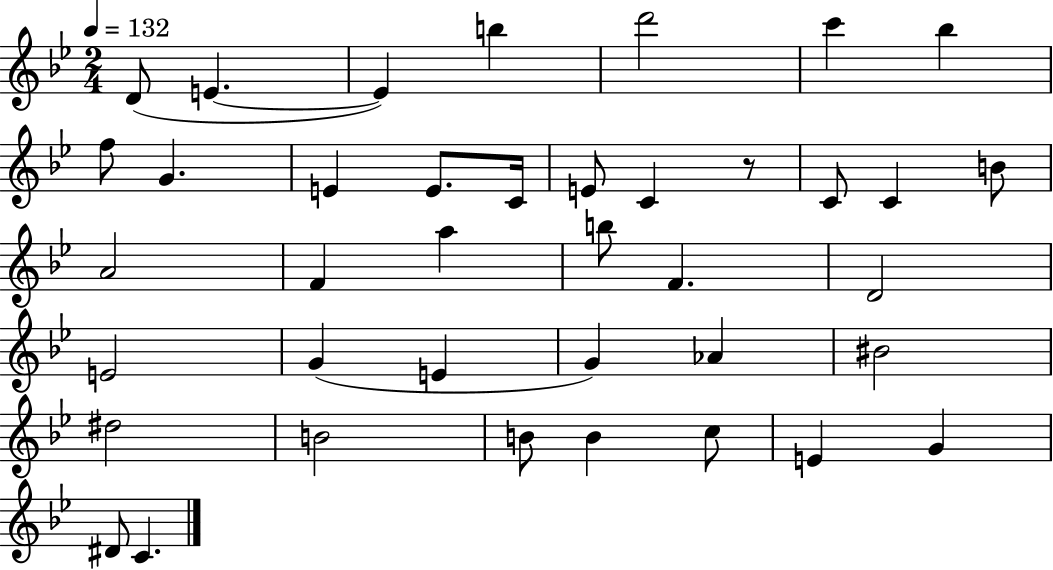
D4/e E4/q. E4/q B5/q D6/h C6/q Bb5/q F5/e G4/q. E4/q E4/e. C4/s E4/e C4/q R/e C4/e C4/q B4/e A4/h F4/q A5/q B5/e F4/q. D4/h E4/h G4/q E4/q G4/q Ab4/q B#4/h D#5/h B4/h B4/e B4/q C5/e E4/q G4/q D#4/e C4/q.